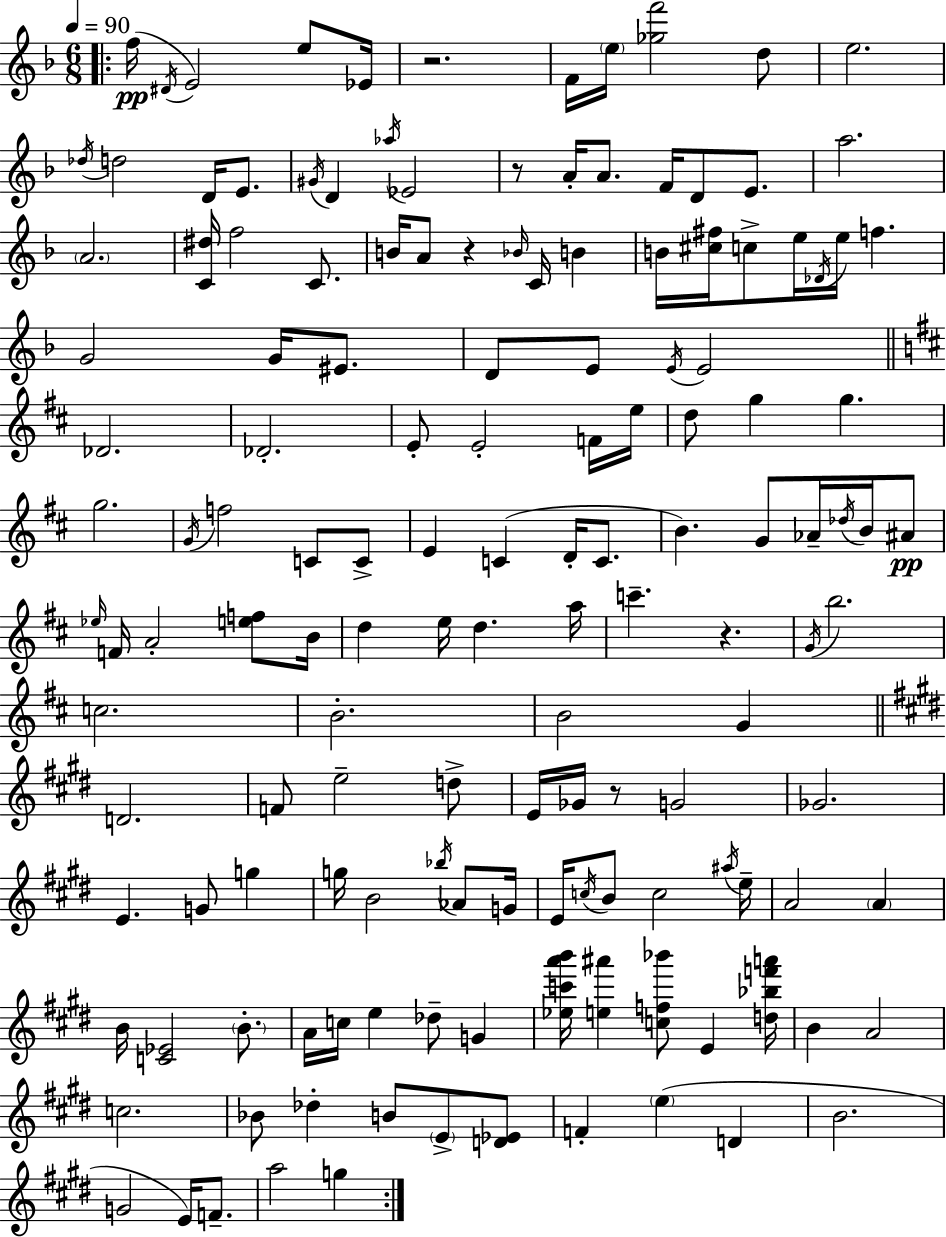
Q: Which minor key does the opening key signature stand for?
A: D minor